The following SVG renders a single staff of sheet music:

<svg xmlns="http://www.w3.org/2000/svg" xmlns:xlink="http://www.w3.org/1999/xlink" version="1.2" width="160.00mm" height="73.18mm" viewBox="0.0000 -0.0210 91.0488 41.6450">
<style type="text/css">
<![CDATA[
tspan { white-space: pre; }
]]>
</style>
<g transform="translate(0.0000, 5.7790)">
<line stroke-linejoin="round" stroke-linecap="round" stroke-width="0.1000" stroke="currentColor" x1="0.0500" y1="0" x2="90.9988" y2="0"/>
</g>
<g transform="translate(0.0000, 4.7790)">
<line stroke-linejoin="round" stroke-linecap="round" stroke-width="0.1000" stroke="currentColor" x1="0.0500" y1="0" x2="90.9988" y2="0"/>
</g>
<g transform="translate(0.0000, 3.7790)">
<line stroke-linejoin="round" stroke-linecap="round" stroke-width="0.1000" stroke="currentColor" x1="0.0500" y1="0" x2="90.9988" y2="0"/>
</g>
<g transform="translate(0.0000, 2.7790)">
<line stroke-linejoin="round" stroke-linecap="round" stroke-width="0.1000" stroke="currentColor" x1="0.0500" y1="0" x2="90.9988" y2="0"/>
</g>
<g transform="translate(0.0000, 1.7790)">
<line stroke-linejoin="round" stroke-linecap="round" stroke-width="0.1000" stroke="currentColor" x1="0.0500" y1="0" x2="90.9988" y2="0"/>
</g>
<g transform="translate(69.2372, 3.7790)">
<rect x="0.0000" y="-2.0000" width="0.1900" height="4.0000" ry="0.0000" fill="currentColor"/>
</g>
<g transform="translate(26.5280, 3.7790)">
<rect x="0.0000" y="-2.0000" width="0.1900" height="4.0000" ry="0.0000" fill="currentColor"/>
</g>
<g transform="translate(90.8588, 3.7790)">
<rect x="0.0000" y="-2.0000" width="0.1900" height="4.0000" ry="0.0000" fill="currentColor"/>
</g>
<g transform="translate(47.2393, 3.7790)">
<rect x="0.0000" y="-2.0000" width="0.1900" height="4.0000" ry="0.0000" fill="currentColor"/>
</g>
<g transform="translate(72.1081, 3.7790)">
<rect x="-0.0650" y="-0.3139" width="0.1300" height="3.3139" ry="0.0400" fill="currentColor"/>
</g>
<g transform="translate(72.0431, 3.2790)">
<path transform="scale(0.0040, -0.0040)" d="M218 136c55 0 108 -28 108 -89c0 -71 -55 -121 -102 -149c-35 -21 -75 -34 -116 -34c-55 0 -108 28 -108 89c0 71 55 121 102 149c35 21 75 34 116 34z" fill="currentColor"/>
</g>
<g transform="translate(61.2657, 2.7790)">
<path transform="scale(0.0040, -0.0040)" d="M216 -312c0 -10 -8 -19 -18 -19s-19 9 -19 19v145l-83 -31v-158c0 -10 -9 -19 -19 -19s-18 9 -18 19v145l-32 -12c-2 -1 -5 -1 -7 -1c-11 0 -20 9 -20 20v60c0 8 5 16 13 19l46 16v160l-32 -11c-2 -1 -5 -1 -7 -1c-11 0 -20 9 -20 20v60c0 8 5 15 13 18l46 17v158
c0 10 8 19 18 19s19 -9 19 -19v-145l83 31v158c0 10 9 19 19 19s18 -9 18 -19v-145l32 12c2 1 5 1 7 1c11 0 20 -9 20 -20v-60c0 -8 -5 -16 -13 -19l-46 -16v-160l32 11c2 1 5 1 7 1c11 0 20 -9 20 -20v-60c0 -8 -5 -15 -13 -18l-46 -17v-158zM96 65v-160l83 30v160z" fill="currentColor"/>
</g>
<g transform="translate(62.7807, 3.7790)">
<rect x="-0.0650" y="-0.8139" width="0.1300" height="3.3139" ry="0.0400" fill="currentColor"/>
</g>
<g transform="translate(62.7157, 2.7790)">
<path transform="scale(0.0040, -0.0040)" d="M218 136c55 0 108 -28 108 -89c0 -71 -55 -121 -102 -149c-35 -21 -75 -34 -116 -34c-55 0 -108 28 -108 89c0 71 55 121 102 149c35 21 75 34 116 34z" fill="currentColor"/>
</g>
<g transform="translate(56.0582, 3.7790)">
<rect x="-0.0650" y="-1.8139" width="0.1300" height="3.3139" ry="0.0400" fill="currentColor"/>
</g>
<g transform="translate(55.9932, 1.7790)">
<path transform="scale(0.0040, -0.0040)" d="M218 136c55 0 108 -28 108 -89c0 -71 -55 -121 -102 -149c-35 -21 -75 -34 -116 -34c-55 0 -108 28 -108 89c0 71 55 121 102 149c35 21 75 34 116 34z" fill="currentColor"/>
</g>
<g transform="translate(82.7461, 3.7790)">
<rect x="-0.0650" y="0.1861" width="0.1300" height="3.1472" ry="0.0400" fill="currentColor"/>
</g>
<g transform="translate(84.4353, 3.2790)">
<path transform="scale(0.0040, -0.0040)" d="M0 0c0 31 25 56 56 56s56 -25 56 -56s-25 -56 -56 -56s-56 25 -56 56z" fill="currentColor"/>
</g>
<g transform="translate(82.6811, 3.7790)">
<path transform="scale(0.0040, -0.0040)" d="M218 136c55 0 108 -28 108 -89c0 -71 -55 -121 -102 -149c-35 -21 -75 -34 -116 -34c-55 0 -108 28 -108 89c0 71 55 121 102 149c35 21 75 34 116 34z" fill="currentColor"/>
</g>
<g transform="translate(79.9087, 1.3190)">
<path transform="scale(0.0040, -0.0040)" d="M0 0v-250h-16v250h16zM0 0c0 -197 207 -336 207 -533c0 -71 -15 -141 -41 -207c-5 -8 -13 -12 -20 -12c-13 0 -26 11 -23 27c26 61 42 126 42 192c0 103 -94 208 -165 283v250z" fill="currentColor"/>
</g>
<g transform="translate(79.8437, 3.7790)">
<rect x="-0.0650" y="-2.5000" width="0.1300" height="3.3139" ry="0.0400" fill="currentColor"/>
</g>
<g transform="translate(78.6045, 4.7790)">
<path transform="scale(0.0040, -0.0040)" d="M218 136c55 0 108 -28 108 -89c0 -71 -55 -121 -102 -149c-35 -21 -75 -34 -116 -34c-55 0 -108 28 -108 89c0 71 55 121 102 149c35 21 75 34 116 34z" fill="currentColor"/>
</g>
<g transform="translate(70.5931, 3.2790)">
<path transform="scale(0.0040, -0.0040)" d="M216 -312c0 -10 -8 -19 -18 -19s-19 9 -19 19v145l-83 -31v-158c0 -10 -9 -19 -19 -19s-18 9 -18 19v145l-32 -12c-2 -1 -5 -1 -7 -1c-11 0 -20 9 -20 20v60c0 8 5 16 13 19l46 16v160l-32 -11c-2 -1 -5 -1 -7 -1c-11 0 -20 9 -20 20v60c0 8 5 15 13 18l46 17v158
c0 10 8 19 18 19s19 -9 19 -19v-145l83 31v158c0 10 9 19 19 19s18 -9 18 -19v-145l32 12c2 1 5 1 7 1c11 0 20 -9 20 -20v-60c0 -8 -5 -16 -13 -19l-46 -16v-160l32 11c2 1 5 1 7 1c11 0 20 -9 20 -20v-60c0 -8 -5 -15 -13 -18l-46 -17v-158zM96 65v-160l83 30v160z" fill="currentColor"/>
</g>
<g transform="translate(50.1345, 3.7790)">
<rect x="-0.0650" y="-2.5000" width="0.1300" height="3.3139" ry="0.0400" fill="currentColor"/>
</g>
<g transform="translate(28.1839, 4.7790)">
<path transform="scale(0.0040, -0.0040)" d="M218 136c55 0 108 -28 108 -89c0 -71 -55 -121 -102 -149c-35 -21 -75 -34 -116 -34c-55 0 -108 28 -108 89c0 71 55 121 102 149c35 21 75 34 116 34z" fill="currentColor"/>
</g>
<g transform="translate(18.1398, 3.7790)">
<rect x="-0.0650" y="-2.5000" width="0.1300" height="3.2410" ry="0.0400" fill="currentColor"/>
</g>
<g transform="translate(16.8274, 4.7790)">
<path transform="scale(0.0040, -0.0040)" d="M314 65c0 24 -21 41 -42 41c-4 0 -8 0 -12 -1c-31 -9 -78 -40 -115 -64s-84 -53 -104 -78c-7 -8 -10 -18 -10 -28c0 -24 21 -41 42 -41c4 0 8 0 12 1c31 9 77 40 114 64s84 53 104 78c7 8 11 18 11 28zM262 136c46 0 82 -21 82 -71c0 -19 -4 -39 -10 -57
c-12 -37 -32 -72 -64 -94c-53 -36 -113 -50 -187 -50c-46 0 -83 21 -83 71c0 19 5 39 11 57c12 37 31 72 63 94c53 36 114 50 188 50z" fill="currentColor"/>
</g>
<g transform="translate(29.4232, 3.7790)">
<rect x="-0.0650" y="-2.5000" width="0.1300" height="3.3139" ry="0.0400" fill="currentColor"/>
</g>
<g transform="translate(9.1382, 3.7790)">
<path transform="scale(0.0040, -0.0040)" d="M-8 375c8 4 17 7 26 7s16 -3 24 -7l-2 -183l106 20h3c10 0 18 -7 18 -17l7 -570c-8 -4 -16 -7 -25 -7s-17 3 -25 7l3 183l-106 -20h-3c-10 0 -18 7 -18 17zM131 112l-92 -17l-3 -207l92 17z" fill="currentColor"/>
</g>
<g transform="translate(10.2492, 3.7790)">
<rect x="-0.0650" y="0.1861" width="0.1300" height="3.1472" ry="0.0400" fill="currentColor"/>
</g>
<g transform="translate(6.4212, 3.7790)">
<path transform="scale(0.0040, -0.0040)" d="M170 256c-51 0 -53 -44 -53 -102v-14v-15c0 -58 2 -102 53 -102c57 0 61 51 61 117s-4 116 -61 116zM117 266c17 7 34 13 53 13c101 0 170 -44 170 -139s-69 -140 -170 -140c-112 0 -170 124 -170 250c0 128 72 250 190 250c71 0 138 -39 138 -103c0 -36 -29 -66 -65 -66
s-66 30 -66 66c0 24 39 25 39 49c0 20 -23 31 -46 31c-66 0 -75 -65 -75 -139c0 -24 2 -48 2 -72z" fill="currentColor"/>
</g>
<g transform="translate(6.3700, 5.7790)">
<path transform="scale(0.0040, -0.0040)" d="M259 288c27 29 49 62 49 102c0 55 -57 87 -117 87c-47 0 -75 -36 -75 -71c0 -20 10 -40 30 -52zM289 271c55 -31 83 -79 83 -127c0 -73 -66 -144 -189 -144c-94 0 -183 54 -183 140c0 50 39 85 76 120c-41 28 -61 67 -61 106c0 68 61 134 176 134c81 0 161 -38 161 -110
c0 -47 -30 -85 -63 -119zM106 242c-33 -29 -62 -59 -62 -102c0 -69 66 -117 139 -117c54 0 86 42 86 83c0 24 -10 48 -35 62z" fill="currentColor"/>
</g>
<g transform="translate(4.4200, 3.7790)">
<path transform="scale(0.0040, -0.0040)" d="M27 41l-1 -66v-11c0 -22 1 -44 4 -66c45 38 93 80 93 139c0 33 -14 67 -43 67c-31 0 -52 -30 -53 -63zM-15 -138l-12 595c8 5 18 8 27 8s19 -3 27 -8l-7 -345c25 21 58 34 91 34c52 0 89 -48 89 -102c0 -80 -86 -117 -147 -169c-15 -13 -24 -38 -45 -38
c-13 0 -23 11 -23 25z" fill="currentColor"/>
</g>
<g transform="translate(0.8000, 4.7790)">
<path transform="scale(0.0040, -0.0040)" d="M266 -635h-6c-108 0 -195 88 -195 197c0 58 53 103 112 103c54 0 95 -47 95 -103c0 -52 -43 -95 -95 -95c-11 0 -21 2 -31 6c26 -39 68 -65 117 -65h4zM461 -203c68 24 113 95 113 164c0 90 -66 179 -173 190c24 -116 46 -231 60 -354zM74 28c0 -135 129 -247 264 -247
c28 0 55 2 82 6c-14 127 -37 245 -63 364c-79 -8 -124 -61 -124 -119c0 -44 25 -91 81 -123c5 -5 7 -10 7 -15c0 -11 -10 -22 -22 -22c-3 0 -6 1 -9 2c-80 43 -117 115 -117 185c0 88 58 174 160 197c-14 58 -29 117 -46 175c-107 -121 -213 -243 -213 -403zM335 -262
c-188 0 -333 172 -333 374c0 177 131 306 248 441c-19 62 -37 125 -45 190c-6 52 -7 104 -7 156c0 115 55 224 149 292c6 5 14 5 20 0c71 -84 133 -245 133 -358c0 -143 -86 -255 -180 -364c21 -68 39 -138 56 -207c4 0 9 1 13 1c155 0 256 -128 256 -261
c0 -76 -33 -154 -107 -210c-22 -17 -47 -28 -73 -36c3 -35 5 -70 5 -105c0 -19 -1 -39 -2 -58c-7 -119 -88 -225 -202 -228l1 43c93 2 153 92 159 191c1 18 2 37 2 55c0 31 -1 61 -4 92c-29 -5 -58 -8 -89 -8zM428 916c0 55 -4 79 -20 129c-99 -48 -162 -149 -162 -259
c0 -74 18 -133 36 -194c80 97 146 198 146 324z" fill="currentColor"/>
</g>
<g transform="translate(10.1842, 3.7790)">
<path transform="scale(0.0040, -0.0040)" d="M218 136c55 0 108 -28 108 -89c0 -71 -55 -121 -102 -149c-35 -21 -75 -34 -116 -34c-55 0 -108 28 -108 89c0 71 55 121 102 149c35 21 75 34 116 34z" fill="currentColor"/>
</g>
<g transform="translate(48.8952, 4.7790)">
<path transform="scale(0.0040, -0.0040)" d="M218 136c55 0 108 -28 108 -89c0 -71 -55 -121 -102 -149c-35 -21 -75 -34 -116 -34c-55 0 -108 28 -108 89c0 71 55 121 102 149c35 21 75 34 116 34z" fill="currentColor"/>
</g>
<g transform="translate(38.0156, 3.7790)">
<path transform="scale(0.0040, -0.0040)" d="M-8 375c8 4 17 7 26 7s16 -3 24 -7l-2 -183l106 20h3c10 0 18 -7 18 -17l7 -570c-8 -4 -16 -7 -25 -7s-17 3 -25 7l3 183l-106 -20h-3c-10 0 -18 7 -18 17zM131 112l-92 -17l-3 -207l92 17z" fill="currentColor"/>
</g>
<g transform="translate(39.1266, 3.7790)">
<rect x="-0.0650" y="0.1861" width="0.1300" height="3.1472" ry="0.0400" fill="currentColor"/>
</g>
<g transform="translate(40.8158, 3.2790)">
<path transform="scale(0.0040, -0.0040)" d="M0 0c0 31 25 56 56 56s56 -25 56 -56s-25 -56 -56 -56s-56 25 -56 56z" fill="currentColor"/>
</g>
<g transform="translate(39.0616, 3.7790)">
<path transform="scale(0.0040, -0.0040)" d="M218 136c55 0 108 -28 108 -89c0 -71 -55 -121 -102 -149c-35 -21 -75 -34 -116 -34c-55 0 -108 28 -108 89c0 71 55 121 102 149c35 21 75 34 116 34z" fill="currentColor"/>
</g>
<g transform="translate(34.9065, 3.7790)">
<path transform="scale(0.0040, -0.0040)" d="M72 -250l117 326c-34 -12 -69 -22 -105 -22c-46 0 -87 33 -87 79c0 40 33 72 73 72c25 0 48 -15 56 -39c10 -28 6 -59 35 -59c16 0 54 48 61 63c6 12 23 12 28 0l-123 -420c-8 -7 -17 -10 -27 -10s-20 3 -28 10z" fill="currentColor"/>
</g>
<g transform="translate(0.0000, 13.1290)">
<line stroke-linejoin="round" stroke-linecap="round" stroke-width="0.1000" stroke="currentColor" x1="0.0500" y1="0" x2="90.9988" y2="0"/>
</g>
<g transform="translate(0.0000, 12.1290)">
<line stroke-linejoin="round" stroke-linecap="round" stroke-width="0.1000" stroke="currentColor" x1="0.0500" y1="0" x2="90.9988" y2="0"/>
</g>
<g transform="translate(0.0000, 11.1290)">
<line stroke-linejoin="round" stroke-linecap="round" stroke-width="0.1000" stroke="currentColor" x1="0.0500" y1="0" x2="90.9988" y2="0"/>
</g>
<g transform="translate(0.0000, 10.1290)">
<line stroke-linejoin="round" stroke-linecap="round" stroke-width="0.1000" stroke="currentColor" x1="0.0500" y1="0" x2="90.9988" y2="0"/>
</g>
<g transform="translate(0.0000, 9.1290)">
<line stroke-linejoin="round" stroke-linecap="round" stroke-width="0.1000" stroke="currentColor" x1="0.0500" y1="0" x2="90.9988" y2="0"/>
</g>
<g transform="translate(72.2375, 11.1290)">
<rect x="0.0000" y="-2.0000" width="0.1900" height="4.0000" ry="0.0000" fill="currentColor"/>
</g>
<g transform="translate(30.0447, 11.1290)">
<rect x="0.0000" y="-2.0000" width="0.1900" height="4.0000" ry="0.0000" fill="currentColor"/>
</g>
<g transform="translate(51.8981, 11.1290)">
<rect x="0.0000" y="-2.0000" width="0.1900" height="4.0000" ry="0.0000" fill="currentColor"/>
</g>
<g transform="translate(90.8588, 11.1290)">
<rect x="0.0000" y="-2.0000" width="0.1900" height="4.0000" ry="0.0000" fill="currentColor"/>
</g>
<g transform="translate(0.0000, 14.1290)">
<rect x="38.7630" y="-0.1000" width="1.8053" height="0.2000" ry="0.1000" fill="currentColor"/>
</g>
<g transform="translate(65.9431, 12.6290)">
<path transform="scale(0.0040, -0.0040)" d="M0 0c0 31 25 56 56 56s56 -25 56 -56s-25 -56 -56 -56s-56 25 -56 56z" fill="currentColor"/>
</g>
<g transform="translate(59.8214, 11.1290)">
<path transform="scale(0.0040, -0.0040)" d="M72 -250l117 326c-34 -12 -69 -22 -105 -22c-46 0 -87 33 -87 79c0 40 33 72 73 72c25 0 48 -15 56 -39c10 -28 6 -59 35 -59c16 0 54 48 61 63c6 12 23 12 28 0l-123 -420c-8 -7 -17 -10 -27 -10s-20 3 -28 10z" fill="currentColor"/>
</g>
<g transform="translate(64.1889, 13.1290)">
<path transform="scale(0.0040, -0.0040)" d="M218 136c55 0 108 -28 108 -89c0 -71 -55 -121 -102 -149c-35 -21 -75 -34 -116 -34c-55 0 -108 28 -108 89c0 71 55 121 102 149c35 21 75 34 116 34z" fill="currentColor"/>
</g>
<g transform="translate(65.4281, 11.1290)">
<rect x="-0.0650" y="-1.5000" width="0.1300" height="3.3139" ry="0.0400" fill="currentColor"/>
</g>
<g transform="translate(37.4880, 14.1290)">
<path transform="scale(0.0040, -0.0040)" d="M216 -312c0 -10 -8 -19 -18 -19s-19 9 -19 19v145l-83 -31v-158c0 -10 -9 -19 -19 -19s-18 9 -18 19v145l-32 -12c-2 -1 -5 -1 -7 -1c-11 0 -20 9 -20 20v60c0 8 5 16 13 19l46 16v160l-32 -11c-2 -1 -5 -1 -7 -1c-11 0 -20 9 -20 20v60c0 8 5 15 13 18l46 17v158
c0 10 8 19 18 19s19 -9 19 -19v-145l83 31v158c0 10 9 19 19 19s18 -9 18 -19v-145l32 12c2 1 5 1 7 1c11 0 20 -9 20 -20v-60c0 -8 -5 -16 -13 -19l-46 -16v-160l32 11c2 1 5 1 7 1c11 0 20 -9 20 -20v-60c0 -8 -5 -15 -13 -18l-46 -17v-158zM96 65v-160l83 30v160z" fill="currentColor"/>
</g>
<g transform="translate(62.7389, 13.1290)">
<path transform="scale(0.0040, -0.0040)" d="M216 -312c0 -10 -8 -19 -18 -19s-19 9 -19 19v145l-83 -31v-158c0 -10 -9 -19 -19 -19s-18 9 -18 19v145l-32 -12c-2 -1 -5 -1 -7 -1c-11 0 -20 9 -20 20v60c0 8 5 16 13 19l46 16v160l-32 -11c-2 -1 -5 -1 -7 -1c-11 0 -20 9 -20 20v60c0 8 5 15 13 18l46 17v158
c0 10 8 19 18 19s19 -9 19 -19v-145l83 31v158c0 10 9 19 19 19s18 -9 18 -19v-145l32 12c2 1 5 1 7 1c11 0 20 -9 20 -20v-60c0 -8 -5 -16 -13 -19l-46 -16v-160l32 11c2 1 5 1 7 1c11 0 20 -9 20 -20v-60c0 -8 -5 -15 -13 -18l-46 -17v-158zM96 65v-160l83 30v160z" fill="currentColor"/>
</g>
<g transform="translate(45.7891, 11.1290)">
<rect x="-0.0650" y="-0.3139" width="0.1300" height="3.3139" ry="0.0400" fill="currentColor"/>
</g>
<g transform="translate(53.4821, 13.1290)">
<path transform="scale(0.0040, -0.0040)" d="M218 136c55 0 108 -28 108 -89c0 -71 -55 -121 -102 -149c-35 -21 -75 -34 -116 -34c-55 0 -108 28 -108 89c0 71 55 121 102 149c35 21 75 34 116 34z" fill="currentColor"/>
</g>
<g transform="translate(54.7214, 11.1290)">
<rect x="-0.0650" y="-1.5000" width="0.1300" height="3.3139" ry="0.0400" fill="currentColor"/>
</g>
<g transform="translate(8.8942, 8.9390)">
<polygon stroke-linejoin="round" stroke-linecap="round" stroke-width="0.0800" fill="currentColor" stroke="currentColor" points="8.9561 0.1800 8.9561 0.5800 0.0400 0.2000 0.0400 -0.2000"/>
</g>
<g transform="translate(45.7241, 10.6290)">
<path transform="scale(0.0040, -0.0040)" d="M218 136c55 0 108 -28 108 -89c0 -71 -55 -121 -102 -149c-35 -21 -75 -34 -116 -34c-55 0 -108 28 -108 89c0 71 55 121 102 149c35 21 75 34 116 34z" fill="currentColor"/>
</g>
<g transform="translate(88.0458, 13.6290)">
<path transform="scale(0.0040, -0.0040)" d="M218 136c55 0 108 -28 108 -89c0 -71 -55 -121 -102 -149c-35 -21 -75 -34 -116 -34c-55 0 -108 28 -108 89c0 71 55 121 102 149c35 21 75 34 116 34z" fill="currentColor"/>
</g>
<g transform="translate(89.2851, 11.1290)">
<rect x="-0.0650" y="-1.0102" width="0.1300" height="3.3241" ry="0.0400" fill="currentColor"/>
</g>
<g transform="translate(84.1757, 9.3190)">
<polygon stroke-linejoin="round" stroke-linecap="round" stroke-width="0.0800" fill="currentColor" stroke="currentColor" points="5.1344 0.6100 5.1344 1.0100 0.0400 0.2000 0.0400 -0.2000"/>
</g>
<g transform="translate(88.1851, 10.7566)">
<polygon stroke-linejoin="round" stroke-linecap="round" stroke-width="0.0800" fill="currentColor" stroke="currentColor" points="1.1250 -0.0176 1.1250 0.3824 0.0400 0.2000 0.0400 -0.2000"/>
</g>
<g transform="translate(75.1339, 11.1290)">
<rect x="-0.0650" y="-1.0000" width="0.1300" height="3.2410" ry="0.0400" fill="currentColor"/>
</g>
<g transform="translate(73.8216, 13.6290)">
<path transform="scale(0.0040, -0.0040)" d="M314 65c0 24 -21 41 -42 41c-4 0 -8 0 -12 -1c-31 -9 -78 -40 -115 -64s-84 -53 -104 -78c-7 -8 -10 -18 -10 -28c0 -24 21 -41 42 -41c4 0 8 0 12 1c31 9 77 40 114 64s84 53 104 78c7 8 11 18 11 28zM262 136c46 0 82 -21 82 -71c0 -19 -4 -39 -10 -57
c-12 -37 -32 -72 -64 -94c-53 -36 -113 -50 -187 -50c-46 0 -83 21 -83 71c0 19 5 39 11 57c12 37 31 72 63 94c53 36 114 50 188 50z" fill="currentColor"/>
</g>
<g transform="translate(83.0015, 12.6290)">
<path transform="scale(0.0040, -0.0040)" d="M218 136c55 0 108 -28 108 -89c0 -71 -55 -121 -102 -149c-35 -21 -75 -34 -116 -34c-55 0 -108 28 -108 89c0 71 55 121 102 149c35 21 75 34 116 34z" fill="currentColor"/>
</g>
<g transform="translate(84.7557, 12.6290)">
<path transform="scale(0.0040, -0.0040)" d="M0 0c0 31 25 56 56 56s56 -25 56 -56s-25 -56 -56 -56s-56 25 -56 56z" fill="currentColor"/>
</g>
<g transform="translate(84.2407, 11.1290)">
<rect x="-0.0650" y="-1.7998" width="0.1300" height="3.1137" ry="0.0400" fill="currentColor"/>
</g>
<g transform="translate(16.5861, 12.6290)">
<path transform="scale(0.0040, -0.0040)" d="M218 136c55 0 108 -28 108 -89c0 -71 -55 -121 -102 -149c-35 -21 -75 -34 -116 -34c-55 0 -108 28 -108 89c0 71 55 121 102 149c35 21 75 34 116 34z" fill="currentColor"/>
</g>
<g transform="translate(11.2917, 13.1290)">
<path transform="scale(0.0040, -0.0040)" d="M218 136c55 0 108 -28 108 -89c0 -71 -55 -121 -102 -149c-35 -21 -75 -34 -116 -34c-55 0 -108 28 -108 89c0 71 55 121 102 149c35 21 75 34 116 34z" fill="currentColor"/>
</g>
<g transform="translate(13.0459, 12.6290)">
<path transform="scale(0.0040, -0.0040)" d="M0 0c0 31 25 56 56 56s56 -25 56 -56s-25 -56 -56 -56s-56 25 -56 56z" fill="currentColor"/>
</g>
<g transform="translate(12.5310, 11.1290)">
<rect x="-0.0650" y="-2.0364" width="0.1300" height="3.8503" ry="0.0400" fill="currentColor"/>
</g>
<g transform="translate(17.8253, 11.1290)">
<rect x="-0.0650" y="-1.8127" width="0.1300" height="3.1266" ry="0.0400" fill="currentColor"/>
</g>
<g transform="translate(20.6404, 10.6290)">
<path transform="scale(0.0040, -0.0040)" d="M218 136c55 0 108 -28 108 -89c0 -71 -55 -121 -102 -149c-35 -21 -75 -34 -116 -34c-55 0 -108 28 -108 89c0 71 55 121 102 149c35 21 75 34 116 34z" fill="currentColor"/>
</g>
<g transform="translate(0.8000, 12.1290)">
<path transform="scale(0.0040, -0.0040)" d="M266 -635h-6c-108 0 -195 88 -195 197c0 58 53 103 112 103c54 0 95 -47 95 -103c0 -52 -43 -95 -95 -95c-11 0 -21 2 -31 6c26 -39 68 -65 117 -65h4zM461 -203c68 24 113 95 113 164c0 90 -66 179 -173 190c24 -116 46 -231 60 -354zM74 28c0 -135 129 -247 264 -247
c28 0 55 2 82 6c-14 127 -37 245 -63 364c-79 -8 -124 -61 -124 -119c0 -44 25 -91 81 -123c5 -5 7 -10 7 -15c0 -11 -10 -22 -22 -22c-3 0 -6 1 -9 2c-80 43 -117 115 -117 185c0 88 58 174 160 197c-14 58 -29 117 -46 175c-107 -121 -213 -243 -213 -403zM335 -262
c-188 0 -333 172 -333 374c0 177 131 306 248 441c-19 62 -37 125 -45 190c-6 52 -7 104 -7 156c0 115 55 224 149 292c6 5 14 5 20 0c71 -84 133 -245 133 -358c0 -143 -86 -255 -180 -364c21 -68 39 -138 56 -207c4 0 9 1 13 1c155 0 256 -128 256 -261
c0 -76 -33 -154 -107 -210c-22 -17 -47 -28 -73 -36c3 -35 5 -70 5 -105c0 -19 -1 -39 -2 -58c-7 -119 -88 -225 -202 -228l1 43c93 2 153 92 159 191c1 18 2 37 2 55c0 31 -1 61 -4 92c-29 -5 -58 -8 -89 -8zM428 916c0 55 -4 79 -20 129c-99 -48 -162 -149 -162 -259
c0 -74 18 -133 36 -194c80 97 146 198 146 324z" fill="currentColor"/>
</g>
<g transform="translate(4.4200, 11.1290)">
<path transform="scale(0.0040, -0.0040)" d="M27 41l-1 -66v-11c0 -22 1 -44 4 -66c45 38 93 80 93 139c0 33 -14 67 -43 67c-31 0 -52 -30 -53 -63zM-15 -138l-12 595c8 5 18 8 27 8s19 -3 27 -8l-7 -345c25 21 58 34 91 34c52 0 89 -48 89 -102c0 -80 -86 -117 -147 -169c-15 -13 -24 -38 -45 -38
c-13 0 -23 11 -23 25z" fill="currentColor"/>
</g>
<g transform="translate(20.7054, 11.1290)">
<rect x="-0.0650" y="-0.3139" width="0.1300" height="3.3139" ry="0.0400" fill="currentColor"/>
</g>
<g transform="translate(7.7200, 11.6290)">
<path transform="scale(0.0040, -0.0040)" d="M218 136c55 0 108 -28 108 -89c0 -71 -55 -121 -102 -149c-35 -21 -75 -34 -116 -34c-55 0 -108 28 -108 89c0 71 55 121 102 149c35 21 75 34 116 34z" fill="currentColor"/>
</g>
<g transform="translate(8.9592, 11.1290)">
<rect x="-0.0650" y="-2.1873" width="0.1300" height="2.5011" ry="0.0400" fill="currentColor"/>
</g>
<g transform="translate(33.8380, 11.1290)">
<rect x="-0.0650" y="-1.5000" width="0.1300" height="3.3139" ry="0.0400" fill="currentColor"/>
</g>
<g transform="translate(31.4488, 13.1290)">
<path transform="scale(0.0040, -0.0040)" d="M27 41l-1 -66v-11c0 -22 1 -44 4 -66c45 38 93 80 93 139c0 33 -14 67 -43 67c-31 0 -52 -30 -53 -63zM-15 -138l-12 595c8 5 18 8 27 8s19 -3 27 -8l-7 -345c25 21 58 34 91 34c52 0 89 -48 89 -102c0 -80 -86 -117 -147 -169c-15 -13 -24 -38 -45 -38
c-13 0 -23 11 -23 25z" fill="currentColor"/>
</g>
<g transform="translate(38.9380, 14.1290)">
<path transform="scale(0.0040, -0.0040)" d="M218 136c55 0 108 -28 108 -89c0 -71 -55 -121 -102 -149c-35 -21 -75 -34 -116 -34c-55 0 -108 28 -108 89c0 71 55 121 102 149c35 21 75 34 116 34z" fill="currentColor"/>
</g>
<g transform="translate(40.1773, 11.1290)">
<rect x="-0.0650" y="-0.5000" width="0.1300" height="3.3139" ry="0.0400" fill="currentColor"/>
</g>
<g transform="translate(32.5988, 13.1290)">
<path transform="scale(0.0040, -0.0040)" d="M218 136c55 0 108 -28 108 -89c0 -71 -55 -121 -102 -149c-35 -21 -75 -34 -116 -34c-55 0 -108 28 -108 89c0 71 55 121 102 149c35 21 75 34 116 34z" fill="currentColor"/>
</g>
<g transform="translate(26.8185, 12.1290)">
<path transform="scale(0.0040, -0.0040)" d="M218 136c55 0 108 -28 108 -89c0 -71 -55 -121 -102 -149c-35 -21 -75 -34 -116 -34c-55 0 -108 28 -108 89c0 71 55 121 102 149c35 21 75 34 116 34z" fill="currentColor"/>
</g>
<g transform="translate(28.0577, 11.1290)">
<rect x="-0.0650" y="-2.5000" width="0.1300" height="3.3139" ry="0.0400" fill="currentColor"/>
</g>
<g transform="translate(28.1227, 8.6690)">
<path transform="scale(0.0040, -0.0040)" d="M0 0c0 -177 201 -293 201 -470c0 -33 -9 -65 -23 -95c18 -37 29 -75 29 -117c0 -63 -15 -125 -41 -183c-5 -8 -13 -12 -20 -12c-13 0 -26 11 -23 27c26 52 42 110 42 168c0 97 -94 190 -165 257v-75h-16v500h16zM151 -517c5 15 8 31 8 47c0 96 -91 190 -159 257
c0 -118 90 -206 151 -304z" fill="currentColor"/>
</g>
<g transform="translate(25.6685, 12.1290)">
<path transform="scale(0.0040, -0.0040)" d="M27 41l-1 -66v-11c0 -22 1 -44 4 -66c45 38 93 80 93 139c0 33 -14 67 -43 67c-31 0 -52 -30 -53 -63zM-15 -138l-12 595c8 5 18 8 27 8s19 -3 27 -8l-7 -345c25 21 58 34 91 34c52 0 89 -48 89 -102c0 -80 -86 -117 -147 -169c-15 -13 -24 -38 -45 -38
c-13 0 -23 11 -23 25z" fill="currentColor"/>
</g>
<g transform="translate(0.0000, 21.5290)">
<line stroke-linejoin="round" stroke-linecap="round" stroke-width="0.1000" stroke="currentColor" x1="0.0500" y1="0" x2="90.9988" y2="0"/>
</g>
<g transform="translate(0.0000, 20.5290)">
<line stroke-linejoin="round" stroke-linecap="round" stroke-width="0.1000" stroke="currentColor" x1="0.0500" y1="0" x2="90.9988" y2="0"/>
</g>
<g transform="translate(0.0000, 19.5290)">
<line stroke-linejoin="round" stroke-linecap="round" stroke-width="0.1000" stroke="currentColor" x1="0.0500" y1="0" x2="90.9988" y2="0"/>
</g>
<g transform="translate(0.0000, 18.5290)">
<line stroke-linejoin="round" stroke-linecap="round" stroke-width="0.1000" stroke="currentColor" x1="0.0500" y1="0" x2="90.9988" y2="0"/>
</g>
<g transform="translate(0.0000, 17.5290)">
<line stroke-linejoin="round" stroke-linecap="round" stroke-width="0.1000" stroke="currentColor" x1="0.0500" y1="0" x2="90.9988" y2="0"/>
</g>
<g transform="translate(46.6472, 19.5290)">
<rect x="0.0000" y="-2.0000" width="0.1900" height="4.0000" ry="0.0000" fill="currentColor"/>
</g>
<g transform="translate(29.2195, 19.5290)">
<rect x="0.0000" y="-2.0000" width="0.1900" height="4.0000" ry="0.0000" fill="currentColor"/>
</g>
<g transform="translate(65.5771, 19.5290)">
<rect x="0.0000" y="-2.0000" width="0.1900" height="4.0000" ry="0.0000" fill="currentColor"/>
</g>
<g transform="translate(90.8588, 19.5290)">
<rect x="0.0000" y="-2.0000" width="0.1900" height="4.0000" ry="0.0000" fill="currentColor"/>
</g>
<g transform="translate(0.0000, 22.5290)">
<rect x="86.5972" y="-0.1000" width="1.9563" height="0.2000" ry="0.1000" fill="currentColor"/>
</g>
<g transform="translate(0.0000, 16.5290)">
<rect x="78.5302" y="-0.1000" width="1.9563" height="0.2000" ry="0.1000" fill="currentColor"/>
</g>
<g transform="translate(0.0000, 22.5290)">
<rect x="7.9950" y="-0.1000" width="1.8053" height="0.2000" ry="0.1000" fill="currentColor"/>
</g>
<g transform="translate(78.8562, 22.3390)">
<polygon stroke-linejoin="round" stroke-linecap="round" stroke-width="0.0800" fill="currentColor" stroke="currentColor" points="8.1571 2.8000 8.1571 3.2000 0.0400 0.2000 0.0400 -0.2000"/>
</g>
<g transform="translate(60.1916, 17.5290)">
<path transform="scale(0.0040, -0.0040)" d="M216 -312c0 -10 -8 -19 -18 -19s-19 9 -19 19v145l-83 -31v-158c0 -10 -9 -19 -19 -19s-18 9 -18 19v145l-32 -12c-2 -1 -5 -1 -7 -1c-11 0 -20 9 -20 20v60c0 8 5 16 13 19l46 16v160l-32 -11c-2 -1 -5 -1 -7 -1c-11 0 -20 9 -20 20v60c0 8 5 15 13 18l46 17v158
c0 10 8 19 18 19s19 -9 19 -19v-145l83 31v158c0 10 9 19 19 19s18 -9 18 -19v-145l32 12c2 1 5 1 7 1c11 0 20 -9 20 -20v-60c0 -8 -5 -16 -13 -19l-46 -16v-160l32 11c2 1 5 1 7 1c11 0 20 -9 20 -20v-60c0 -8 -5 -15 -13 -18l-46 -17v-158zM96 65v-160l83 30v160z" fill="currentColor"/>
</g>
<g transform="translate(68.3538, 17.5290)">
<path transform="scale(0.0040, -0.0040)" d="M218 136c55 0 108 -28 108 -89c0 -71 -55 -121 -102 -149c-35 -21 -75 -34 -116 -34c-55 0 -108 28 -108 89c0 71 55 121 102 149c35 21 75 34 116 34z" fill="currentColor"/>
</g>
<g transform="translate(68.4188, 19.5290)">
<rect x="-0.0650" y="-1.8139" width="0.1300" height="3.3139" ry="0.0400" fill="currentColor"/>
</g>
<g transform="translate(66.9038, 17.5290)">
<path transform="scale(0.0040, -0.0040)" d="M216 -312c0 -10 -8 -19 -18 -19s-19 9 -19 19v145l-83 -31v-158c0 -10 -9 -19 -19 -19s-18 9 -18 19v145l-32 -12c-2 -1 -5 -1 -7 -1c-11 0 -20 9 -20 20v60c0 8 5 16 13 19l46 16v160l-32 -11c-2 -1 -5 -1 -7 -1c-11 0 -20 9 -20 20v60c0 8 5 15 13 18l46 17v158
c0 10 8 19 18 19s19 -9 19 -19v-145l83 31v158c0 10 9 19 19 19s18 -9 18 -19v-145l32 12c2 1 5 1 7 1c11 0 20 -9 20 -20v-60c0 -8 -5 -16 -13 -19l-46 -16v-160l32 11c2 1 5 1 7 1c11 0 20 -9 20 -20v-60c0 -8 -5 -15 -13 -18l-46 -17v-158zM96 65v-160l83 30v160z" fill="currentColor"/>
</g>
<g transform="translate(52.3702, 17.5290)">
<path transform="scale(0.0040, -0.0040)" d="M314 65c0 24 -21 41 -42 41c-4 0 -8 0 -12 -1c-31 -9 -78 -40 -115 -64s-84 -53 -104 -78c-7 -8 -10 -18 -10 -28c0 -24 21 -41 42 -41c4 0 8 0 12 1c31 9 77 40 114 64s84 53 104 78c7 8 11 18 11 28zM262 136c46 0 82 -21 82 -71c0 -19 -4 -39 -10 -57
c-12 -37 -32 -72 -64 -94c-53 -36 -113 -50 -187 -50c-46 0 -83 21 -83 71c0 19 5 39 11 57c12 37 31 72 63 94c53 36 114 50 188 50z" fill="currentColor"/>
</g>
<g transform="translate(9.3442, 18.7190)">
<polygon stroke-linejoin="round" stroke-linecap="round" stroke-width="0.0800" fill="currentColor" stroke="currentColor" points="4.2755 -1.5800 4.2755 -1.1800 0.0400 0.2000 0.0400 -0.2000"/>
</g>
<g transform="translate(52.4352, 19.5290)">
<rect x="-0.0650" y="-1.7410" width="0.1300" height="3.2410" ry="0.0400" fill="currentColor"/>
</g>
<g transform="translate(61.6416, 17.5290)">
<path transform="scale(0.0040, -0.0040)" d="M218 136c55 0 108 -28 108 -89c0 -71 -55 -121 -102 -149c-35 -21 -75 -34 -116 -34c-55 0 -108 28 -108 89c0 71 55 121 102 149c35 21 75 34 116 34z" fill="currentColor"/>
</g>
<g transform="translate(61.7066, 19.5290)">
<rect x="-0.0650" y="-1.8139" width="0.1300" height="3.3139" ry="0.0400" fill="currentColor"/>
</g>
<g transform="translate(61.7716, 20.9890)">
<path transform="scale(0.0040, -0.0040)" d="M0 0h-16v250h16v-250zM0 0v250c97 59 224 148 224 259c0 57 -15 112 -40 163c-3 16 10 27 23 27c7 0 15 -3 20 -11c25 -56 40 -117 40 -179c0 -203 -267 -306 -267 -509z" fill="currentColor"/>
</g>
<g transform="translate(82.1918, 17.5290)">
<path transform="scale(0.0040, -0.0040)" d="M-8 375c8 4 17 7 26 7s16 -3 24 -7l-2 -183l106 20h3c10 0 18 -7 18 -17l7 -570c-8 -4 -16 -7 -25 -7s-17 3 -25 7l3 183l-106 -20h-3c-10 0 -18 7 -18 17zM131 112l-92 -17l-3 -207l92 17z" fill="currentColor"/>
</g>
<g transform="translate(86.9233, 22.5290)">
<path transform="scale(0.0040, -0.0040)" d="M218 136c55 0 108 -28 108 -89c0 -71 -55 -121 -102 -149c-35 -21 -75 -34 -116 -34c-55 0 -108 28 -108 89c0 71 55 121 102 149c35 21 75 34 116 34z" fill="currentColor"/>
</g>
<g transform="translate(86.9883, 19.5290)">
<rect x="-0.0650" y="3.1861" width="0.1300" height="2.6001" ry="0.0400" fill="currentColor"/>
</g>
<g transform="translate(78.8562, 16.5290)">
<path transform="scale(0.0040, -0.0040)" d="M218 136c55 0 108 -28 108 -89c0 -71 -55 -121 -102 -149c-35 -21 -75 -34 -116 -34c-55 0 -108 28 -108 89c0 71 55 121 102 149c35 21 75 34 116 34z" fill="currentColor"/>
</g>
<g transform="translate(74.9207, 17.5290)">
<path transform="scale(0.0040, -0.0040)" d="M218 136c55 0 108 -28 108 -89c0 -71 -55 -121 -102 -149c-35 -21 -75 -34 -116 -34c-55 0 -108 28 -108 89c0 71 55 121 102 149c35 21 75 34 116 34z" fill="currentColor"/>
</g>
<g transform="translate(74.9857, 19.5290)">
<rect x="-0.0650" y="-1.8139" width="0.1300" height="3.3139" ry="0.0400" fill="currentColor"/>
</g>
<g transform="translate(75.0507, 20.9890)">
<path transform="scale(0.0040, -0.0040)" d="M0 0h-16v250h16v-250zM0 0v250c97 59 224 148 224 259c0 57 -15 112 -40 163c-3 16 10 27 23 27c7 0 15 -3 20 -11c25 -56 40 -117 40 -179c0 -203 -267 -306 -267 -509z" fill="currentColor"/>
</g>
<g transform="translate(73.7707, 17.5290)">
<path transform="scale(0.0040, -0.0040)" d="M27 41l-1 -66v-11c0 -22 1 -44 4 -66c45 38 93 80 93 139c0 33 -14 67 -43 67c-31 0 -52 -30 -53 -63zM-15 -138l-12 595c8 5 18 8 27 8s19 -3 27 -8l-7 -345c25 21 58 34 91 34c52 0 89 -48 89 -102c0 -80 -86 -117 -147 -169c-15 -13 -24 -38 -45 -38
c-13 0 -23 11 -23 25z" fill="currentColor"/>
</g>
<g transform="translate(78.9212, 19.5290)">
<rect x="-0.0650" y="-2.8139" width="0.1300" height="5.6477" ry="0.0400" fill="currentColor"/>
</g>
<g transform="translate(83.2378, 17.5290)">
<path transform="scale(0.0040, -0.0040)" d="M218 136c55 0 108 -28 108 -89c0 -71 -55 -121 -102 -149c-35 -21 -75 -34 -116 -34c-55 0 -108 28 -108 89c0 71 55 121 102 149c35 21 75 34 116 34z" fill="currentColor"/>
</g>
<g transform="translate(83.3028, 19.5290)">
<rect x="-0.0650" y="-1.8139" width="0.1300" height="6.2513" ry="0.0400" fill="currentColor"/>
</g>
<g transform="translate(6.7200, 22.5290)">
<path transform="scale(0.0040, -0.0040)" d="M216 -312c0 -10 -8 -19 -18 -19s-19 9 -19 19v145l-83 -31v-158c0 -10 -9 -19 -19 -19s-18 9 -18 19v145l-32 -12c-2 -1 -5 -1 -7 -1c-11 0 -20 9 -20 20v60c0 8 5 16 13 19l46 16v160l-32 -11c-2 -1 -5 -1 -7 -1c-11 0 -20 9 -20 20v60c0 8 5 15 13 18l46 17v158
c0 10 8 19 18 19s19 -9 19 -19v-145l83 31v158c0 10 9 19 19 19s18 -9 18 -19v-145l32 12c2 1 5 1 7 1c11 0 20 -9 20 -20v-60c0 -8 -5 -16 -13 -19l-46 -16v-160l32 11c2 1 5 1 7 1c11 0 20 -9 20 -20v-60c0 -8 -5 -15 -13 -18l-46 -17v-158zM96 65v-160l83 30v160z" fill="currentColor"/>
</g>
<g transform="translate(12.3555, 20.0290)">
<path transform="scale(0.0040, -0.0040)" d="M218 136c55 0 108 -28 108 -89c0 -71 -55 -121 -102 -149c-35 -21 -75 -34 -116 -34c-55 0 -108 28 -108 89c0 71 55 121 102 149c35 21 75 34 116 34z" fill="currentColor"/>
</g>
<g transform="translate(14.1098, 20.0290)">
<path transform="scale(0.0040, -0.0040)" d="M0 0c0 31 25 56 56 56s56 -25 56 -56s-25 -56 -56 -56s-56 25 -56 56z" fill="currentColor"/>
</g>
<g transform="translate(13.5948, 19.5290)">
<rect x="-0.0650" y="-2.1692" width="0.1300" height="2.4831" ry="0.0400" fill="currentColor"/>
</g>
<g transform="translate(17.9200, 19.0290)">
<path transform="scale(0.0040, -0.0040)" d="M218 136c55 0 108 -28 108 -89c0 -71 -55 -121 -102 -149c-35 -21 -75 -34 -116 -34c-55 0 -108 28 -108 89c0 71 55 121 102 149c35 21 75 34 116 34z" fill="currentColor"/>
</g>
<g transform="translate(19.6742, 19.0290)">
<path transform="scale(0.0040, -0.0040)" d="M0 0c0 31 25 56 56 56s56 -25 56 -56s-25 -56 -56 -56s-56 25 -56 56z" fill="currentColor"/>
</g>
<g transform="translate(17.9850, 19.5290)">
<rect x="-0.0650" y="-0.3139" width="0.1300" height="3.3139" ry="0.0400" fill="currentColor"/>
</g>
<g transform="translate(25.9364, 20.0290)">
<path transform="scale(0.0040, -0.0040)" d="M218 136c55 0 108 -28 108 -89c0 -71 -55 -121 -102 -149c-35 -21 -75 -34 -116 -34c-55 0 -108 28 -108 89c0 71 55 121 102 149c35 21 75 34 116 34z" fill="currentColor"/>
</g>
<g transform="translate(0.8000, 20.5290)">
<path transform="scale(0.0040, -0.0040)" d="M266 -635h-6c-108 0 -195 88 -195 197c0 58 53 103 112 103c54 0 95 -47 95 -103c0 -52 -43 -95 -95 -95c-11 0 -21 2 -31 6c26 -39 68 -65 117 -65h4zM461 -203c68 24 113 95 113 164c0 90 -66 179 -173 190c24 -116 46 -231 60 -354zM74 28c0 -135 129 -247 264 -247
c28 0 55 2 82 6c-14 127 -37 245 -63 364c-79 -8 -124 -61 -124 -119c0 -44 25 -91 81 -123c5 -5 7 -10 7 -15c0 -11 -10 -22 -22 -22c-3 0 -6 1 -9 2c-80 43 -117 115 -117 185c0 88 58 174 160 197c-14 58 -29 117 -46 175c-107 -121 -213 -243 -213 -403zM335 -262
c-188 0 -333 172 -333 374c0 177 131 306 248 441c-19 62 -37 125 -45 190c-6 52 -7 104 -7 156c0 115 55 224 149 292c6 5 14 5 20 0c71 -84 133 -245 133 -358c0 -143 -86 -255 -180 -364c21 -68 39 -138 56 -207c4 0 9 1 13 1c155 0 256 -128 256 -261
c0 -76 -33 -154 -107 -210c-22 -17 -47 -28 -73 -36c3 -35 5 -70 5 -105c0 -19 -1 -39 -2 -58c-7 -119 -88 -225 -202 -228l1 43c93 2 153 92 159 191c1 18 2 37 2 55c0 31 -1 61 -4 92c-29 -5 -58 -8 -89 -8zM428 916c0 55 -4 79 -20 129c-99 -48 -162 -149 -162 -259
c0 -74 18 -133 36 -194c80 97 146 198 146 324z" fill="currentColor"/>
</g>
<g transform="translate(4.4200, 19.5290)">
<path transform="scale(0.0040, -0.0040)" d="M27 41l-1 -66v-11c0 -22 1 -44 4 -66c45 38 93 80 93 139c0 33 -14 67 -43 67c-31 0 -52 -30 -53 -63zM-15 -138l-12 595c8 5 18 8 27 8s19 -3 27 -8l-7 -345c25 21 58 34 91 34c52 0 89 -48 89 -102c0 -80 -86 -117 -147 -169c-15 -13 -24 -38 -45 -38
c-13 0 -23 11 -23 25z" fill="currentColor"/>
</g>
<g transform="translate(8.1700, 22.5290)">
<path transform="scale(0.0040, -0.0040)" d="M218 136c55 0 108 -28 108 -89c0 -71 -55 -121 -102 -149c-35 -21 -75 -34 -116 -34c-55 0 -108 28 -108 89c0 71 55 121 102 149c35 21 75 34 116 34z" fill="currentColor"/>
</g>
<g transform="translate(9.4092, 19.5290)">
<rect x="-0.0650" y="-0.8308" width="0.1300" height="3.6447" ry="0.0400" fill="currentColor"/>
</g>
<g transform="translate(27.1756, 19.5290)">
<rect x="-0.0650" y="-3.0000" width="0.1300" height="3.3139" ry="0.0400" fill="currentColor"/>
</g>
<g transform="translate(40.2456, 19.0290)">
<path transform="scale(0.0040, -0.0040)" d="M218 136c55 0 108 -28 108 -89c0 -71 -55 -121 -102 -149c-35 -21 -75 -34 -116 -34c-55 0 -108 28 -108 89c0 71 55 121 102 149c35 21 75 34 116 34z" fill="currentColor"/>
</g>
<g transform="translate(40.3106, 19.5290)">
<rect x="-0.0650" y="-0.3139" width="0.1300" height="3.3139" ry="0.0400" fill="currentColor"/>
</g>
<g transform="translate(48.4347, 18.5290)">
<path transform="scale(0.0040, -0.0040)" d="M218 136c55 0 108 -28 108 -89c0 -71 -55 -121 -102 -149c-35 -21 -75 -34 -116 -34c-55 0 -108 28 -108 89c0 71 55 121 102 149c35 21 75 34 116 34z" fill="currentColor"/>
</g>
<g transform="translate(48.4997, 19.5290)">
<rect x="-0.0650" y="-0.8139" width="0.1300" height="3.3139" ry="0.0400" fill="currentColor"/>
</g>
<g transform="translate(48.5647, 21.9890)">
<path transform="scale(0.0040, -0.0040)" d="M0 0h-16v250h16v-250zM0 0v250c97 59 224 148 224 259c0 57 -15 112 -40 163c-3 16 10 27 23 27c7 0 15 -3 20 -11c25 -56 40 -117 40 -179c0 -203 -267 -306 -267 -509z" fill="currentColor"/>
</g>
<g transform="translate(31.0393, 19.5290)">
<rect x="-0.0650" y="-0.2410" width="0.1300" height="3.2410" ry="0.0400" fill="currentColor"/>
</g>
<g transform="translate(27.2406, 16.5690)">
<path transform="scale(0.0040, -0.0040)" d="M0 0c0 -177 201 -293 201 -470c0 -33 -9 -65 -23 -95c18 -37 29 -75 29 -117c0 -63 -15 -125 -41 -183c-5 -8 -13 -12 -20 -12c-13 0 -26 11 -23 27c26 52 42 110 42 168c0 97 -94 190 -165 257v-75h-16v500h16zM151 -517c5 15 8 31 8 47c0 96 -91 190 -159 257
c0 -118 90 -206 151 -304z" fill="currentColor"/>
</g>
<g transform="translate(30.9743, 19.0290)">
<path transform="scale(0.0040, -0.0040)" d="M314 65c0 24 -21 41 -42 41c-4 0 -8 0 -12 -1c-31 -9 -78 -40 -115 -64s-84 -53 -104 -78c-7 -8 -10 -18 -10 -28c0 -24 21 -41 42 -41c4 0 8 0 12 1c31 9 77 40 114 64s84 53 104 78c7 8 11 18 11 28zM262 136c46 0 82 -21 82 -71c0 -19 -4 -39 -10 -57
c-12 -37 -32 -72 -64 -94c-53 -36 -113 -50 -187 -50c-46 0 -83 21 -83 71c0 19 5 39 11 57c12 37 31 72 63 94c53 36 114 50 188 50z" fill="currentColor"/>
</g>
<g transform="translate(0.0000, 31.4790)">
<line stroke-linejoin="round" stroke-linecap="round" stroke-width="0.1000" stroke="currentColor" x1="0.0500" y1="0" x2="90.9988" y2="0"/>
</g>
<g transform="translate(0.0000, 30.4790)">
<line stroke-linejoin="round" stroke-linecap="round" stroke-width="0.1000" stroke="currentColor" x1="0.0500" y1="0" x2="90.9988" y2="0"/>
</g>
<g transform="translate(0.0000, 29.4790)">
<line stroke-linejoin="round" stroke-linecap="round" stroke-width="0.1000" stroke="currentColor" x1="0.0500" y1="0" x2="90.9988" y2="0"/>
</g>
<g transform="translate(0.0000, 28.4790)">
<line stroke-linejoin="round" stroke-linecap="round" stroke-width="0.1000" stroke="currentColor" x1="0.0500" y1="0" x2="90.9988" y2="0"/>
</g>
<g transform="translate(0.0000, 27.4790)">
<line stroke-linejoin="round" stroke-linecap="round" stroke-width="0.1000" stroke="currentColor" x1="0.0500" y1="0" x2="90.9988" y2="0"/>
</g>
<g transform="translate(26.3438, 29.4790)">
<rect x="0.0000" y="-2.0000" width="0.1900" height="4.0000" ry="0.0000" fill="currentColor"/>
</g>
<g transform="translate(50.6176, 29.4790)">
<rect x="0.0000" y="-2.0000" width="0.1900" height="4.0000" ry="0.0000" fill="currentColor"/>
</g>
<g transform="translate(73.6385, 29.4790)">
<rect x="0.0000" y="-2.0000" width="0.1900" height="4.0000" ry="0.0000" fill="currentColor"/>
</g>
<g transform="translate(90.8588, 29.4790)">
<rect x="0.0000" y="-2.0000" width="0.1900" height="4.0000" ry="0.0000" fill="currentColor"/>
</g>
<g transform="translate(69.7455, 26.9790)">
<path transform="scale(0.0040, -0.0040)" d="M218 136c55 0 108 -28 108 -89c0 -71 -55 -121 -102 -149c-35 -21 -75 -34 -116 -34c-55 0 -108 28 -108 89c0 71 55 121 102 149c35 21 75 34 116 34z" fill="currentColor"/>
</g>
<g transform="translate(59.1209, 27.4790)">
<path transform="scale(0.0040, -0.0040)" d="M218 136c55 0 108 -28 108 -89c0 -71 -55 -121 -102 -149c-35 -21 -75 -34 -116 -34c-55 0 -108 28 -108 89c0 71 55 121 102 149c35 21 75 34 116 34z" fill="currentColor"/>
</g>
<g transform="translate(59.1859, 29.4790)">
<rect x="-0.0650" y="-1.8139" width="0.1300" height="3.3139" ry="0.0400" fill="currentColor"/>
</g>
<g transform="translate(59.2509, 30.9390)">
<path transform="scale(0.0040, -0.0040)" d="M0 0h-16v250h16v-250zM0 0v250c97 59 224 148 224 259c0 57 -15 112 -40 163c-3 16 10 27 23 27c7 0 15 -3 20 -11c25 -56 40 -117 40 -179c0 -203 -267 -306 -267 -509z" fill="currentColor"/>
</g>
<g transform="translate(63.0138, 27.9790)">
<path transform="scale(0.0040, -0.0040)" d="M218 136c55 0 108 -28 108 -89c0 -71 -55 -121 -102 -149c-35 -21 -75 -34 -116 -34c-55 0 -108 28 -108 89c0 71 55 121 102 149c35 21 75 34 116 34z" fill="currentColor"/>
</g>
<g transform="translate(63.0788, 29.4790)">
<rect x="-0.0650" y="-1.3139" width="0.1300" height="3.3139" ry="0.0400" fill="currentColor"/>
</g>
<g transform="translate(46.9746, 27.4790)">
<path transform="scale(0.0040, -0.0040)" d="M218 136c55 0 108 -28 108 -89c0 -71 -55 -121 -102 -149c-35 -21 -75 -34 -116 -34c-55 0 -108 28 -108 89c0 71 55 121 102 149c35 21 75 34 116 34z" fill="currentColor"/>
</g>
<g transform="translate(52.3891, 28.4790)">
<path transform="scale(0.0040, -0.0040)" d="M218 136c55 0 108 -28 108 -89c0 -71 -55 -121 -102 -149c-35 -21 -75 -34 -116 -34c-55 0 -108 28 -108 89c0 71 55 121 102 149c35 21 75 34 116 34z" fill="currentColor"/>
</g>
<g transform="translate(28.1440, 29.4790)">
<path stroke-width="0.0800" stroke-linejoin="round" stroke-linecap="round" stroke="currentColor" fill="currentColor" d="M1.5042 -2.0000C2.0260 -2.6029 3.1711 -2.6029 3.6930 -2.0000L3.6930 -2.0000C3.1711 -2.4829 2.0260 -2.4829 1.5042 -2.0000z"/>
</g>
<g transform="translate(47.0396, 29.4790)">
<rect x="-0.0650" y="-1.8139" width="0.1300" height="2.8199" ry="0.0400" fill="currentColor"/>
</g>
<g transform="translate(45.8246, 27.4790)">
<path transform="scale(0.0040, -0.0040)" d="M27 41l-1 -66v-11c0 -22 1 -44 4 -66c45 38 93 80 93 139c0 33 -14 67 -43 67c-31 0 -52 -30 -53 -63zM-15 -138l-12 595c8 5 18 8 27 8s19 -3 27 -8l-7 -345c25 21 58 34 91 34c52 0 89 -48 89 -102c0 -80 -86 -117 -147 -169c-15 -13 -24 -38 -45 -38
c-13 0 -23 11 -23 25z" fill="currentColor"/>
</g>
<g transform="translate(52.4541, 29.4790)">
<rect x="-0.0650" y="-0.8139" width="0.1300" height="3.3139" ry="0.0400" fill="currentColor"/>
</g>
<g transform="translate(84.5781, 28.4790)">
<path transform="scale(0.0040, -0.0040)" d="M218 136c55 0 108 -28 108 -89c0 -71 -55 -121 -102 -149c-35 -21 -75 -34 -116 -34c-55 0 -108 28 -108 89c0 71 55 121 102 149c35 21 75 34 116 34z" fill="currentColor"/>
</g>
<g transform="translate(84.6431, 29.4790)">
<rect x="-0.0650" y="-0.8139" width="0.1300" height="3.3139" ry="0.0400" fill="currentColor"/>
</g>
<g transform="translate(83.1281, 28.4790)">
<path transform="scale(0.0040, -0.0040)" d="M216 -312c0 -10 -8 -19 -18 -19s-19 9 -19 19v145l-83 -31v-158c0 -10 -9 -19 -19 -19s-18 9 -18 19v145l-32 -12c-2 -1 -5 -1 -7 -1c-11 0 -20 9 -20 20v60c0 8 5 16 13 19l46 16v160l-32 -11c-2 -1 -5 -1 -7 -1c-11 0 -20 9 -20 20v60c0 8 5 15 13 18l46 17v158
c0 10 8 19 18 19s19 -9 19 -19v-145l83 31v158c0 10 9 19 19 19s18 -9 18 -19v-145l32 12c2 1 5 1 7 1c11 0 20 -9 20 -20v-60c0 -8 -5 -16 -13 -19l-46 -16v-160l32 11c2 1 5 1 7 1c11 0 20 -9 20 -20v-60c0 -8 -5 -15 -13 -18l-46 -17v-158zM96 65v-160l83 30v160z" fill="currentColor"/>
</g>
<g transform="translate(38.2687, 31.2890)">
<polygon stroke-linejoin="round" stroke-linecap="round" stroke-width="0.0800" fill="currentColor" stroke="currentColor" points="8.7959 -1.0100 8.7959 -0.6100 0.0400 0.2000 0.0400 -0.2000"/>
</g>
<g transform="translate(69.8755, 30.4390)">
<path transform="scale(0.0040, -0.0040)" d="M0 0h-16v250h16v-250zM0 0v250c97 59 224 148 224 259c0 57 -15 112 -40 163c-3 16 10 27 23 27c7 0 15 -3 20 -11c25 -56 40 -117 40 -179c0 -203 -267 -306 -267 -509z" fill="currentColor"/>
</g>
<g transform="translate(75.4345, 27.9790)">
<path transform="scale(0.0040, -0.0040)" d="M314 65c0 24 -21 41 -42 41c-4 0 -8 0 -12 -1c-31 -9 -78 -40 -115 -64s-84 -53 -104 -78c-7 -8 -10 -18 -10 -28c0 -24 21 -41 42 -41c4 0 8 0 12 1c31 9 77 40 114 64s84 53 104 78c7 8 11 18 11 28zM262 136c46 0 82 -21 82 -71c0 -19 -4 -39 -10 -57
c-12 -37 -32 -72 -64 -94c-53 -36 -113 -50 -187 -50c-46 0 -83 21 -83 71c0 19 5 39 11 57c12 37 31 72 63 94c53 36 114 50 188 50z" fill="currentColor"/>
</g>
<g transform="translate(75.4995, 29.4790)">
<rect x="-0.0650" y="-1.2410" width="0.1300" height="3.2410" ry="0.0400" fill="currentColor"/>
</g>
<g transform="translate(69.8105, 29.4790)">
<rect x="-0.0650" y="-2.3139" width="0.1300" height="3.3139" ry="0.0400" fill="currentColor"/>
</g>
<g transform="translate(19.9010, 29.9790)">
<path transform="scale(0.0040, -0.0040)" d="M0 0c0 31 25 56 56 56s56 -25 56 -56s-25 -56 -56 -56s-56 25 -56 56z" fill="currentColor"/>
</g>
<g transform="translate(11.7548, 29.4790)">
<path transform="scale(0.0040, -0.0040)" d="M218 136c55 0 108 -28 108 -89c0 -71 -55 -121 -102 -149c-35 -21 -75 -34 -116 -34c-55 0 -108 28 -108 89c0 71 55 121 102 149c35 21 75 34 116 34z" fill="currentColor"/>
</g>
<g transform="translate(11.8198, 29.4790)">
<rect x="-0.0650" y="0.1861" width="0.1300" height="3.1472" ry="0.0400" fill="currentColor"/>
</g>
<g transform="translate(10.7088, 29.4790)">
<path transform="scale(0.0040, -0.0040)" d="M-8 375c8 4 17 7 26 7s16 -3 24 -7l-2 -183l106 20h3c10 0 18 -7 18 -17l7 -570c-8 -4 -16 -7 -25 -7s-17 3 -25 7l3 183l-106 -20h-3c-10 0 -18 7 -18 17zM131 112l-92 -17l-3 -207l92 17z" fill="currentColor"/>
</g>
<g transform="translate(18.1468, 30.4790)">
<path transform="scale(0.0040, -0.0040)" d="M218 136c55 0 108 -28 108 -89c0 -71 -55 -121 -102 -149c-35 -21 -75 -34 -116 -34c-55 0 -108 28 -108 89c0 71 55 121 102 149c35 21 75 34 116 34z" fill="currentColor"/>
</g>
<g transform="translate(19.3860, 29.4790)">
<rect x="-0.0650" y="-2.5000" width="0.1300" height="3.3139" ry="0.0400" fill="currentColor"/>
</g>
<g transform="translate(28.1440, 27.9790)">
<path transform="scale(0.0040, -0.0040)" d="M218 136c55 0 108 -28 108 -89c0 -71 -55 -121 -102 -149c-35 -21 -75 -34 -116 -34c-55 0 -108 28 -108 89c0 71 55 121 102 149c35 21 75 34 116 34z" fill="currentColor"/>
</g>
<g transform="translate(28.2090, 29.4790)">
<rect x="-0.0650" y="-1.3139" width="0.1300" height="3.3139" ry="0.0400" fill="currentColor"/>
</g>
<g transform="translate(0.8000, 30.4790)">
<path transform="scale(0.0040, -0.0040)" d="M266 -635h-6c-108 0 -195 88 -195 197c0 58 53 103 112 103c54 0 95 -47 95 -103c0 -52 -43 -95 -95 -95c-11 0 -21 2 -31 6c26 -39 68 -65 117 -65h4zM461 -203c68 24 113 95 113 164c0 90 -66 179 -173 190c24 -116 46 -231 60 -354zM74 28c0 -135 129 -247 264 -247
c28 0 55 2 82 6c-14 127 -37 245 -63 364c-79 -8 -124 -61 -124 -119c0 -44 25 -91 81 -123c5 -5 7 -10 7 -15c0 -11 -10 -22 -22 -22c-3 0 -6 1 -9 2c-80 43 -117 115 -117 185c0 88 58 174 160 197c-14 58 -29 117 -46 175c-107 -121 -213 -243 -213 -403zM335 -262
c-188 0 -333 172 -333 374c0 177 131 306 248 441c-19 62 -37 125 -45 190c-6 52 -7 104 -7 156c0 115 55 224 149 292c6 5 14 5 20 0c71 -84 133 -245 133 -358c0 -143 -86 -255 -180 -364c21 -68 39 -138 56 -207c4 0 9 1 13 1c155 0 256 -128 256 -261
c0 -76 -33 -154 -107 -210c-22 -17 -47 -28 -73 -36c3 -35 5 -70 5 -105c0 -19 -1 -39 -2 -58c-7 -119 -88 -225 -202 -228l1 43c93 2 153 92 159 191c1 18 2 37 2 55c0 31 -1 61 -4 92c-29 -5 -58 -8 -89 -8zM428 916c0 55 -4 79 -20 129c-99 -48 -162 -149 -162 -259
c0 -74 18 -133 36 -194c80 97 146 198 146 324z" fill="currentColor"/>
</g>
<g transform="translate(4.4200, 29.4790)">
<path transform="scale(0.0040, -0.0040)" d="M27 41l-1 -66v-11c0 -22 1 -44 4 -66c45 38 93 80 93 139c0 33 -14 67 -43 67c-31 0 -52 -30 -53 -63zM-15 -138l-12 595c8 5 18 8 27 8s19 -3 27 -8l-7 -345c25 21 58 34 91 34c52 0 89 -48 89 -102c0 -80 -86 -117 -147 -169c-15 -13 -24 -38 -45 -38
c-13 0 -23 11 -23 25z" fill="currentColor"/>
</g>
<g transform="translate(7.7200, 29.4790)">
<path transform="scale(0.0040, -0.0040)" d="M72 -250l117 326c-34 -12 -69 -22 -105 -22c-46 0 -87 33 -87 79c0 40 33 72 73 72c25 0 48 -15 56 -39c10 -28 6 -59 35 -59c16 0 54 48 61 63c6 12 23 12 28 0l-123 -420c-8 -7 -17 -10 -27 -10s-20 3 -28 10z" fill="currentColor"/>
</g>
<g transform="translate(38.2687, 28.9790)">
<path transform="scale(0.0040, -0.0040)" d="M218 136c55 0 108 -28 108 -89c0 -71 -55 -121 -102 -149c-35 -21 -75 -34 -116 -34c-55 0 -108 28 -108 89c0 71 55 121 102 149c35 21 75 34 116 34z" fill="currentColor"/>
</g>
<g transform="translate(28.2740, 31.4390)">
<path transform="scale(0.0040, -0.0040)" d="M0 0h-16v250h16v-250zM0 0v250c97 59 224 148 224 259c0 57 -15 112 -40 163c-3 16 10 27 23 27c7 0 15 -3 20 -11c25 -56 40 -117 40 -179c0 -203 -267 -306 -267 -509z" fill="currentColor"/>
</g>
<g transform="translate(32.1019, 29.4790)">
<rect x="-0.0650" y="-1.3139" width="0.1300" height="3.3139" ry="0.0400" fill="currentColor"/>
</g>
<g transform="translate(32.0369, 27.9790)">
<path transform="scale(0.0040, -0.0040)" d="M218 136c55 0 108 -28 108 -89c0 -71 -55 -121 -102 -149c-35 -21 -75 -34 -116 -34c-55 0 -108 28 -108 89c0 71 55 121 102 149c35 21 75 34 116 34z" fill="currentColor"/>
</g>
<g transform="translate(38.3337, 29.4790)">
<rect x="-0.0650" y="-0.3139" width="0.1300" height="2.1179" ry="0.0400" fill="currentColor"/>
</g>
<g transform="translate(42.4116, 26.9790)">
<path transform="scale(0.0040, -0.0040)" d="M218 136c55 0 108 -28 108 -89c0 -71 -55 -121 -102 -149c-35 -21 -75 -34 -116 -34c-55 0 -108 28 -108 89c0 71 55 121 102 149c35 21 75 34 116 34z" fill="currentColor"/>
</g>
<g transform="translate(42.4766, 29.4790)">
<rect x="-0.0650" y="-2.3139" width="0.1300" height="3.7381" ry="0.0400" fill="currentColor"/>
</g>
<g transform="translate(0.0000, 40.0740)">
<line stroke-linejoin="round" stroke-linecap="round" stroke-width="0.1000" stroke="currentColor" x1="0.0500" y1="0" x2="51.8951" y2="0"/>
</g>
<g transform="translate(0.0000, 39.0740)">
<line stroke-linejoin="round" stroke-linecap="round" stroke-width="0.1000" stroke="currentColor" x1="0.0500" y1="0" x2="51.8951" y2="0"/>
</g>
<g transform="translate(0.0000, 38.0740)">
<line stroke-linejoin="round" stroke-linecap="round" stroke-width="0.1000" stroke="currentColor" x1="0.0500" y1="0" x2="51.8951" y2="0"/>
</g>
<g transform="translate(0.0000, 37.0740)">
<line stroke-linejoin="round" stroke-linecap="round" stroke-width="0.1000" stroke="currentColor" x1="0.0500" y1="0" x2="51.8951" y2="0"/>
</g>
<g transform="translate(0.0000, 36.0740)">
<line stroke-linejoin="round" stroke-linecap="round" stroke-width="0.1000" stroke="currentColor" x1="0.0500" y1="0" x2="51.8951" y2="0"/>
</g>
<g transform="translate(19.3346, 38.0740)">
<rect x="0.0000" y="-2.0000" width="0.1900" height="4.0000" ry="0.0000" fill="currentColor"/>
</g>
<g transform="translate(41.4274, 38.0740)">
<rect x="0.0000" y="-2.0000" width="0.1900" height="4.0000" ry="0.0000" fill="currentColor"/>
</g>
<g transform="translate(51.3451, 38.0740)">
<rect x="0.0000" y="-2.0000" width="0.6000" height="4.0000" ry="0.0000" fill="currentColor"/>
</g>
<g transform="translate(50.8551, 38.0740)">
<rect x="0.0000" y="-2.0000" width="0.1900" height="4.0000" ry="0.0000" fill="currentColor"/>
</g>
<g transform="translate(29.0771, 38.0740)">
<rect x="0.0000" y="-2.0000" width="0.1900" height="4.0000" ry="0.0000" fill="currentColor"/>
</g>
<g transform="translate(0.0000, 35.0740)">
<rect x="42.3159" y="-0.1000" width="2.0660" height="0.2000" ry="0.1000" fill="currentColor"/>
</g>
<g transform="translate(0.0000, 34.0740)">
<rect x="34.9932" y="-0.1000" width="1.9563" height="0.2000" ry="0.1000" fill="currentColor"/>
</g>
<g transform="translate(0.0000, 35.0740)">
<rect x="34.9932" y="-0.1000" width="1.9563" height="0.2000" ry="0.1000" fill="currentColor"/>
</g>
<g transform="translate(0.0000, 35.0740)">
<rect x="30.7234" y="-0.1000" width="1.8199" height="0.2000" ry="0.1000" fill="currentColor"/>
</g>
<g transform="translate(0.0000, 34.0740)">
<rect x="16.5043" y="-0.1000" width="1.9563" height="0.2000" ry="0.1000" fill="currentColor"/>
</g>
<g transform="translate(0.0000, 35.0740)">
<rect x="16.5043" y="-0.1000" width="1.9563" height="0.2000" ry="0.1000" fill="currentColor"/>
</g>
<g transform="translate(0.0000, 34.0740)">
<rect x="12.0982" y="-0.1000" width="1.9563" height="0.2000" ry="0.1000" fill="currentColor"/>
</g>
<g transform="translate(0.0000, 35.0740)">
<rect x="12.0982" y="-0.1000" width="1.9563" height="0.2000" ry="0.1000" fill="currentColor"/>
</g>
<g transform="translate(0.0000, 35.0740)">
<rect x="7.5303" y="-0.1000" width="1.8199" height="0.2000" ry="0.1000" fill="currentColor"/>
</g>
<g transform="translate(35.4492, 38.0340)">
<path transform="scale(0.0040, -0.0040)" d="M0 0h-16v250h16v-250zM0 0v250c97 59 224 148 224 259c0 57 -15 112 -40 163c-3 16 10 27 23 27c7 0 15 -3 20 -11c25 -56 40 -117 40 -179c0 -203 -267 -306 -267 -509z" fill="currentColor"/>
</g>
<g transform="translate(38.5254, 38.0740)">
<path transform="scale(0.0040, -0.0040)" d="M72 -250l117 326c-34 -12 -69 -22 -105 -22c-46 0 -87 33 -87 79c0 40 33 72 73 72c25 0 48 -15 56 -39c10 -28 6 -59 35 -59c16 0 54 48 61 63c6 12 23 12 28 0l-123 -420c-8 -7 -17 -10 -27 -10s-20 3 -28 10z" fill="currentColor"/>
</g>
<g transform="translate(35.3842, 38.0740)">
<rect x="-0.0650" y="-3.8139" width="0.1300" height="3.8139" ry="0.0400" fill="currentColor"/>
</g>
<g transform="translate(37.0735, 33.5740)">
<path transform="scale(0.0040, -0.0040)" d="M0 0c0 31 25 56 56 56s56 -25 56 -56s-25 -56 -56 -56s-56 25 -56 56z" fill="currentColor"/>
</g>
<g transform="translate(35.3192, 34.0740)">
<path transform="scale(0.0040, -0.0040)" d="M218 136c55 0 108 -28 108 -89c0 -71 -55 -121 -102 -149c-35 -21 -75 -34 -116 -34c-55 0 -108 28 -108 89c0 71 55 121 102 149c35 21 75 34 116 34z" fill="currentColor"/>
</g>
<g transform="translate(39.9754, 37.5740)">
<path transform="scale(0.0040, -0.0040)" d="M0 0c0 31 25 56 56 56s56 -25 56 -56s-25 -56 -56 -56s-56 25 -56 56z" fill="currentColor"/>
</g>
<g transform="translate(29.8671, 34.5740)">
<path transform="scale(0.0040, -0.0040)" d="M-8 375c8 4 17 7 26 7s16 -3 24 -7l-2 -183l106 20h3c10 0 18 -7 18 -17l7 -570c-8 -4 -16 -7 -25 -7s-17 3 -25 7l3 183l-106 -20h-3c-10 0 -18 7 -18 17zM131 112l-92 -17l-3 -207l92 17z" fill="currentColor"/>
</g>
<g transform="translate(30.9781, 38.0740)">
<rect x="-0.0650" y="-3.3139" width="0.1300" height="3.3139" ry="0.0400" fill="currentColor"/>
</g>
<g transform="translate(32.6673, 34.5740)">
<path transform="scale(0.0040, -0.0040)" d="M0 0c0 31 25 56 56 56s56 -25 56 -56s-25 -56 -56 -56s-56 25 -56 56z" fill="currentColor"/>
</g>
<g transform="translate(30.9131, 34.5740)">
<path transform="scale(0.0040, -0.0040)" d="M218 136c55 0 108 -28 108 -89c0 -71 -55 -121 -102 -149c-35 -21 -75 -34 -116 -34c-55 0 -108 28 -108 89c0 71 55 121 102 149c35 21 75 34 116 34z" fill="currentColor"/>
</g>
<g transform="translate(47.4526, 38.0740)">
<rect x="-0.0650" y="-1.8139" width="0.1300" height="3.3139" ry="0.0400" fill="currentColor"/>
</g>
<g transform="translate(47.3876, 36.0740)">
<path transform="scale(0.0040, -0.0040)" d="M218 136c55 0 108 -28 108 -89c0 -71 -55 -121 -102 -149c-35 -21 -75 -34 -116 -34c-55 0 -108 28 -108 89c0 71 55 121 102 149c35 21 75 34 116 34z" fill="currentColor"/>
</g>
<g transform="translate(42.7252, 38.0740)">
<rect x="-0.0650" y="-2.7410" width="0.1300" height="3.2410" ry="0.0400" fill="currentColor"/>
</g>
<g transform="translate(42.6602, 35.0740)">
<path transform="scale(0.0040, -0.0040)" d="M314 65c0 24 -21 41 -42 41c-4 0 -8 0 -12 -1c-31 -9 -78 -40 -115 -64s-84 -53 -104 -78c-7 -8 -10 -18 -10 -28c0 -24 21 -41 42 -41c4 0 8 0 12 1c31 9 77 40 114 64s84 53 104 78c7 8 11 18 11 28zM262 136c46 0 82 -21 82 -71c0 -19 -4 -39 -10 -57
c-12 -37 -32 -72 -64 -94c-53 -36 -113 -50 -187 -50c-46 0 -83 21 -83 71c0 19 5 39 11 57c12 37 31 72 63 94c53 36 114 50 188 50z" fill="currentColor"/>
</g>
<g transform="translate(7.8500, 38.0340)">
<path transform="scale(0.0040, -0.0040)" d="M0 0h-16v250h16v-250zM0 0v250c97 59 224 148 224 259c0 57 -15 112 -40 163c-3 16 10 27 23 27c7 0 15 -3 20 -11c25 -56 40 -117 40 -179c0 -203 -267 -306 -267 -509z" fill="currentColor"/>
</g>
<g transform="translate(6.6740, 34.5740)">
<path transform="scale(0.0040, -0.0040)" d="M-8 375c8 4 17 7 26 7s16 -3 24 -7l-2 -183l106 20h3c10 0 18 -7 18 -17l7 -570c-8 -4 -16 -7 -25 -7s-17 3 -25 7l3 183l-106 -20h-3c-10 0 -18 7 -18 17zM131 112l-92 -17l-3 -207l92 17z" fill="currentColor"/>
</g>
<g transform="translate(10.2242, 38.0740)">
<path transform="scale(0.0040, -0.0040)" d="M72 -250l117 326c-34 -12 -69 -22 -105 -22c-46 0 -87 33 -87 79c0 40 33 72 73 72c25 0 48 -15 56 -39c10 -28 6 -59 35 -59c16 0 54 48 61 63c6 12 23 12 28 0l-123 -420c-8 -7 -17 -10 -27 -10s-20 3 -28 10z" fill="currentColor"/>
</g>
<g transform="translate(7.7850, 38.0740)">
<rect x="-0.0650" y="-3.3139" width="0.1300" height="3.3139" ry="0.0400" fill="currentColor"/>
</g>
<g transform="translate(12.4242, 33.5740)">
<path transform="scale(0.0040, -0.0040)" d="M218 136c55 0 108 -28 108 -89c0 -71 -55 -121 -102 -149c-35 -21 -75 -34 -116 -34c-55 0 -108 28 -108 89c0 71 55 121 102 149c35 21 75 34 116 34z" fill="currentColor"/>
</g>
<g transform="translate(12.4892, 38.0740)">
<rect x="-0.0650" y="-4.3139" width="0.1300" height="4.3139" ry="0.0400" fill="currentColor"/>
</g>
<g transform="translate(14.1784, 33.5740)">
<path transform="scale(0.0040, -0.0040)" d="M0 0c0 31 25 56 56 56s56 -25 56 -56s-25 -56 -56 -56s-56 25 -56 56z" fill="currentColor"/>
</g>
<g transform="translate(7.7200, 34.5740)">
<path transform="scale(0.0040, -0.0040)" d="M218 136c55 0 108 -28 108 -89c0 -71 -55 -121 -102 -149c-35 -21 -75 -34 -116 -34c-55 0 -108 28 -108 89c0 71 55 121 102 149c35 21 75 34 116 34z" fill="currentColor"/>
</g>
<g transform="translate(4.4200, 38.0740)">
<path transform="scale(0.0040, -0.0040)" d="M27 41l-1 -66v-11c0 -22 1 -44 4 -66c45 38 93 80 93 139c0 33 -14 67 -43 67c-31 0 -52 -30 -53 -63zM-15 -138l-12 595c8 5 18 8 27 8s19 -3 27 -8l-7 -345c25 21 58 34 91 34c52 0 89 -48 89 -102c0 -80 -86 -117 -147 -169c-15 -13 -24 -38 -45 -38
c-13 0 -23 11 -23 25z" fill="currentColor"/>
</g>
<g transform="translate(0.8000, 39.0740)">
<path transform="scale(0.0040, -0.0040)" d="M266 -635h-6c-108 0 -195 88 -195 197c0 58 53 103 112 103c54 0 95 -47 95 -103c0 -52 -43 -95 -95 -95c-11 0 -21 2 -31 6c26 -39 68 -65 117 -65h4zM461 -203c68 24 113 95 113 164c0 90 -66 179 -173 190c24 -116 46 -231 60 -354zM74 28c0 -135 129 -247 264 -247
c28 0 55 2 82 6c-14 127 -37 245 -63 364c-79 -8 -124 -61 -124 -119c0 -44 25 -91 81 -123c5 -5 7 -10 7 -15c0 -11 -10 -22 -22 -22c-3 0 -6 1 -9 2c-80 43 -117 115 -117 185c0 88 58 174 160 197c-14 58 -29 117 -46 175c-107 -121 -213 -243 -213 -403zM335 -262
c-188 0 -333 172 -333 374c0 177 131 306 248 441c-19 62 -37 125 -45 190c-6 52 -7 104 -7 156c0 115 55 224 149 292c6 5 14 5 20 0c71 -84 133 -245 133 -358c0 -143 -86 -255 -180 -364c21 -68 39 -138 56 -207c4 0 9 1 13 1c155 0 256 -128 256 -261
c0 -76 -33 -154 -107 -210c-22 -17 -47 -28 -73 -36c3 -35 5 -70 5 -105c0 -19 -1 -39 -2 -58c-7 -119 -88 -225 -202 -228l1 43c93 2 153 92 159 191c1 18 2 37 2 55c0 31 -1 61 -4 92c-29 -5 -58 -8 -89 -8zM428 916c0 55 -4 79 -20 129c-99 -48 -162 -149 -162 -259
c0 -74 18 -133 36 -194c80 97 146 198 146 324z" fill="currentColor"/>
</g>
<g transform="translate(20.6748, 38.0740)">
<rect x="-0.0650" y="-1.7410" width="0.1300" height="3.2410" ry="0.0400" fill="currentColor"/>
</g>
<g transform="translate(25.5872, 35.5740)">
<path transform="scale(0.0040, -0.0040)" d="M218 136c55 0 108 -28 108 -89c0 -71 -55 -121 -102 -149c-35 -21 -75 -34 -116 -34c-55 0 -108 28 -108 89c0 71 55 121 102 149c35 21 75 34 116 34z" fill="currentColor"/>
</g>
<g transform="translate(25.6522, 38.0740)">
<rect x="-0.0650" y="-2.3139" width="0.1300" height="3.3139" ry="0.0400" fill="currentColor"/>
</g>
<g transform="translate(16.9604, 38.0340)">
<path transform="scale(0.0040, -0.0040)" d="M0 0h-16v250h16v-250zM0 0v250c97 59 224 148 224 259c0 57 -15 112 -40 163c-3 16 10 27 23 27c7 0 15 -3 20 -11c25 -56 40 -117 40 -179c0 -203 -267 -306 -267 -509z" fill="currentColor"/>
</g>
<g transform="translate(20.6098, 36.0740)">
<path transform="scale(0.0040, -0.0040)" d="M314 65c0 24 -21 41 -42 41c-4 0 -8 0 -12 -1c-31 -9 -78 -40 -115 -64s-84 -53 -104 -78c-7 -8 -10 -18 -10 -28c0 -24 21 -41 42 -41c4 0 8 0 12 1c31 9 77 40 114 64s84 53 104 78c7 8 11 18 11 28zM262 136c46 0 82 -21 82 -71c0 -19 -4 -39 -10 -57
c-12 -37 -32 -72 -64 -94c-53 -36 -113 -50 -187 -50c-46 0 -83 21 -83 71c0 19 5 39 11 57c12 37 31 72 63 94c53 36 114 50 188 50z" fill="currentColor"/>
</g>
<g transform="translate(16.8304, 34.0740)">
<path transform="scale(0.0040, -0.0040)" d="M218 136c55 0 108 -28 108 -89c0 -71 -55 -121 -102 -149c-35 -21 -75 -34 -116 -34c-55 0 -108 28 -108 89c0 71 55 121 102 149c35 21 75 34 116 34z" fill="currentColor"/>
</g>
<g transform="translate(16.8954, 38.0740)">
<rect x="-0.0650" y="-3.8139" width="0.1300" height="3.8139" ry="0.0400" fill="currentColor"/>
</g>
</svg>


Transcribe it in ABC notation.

X:1
T:
M:6/8
L:1/8
K:F
=B2 G4 | G2 z =B3 | G2 f2 ^d2 | ^c2 G B3 |
A E3/2 F c2 _G/2 | _E2 ^C2 =c2 | E2 z ^E3 | D4 F3/2 D/2 |
^C A3/2 =c3 A/2 | c4 c2 | d f4 ^f | ^f2 _f a =f C |
z =B2 G3 | e- e2 c g _f | d2 f e2 g | e4 ^d2 |
=b z d'3 c' | f4 g2 | =b3 c'3/2 z3/2 | a4 f2 |]